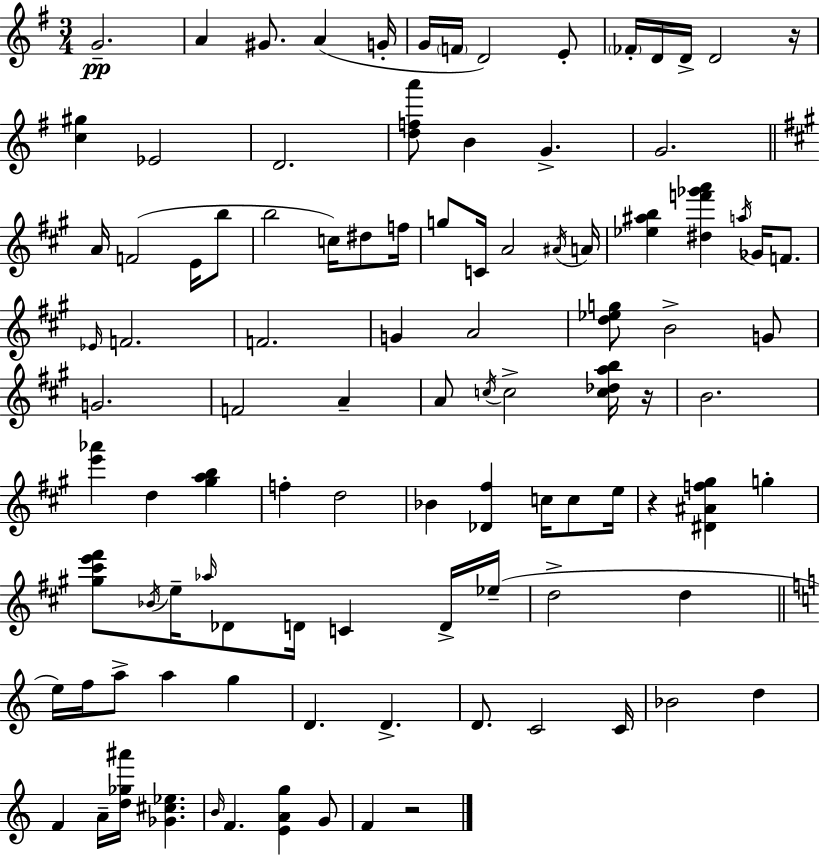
{
  \clef treble
  \numericTimeSignature
  \time 3/4
  \key e \minor
  g'2.--\pp | a'4 gis'8. a'4( g'16-. | g'16 \parenthesize f'16 d'2) e'8-. | \parenthesize fes'16-. d'16 d'16-> d'2 r16 | \break <c'' gis''>4 ees'2 | d'2. | <d'' f'' a'''>8 b'4 g'4.-> | g'2. | \break \bar "||" \break \key a \major a'16 f'2( e'16 b''8 | b''2 c''16) dis''8 f''16 | g''8 c'16 a'2 \acciaccatura { ais'16 } a'16 | <ees'' ais'' b''>4 <dis'' f''' ges''' a'''>4 \acciaccatura { a''16 } ges'16 f'8. | \break \grace { ees'16 } f'2. | f'2. | g'4 a'2 | <d'' ees'' g''>8 b'2-> g'8 | \break g'2. | f'2 a'4-- | a'8 \acciaccatura { c''16 } c''2-> <c'' des'' a'' b''>16 r16 | b'2. | \break <e''' aes'''>4 d''4 <gis'' a'' b''>4 | f''4-. d''2 | bes'4 <des' fis''>4 c''16 c''8 e''16 | r4 <dis' ais' f'' gis''>4 g''4-. | \break <gis'' cis''' e''' fis'''>8 \acciaccatura { bes'16 } e''16-- \grace { aes''16 } des'8 d'16 c'4 d'16-> ees''16--( | d''2-> d''4 | \bar "||" \break \key c \major e''16) f''16 a''8-> a''4 g''4 | d'4. d'4.-> | d'8. c'2 c'16 | bes'2 d''4 | \break f'4 a'16-- <d'' ges'' ais'''>16 <ges' cis'' ees''>4. | \grace { b'16 } f'4. <e' a' g''>4 g'8 | f'4 r2 | \bar "|."
}